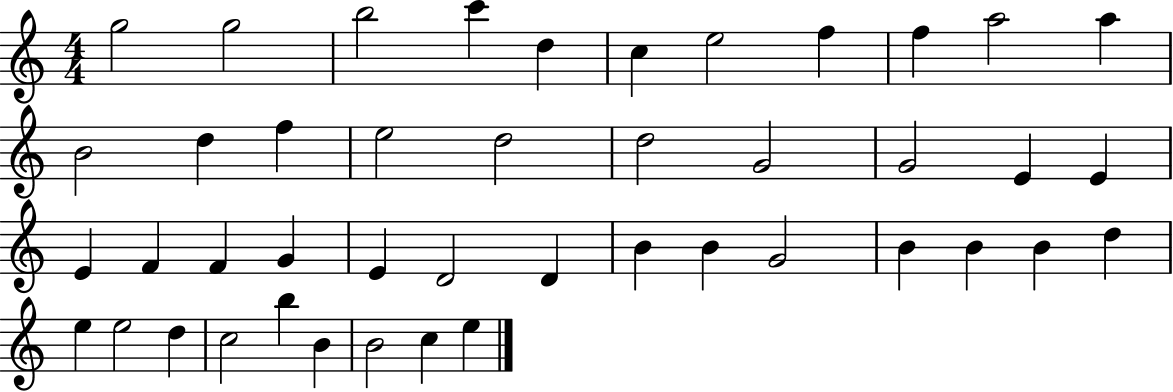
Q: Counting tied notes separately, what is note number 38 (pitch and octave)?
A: D5